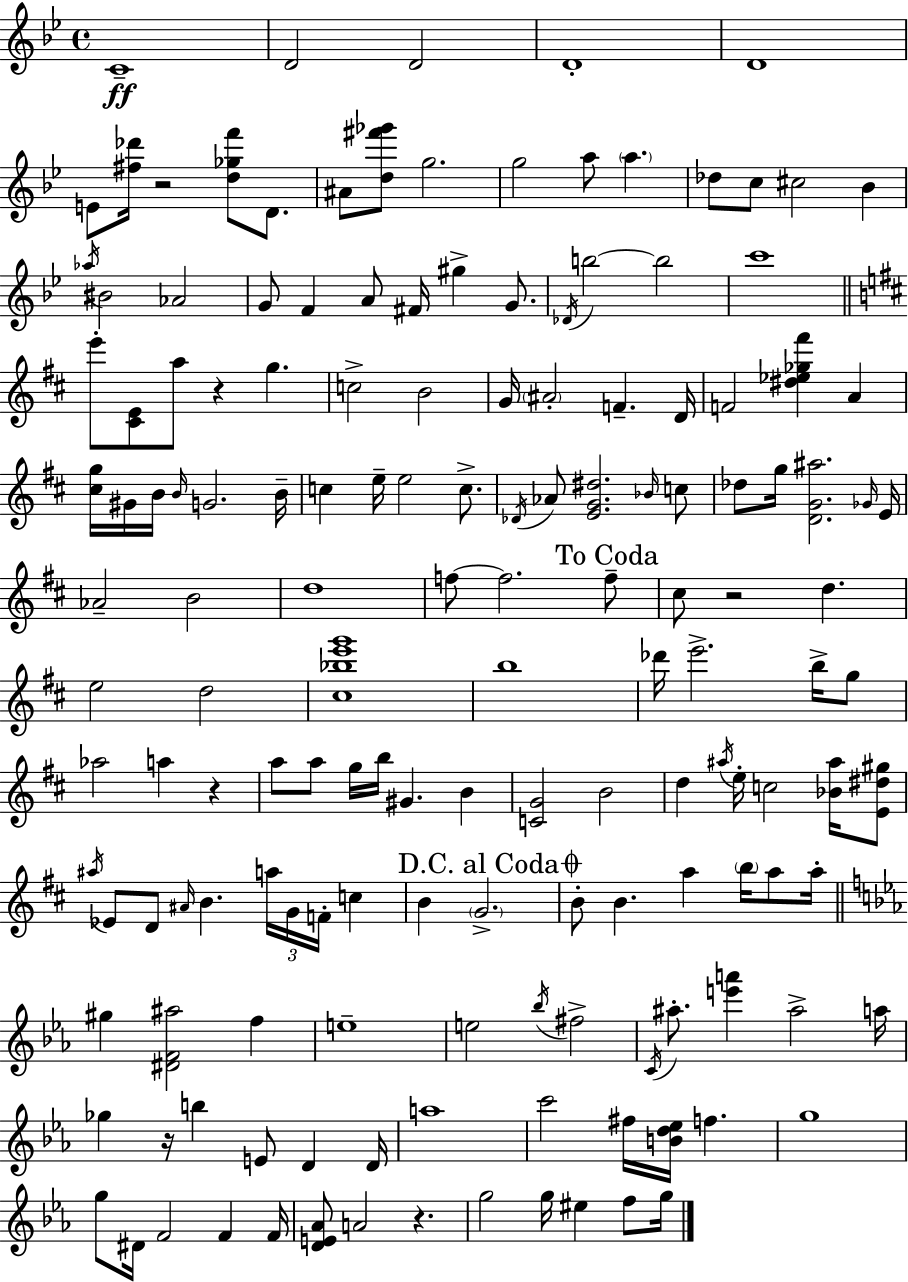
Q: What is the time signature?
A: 4/4